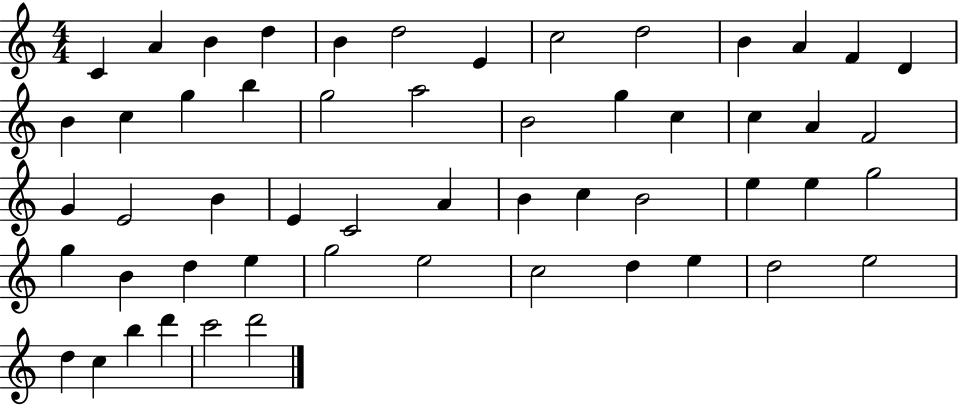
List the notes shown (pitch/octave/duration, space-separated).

C4/q A4/q B4/q D5/q B4/q D5/h E4/q C5/h D5/h B4/q A4/q F4/q D4/q B4/q C5/q G5/q B5/q G5/h A5/h B4/h G5/q C5/q C5/q A4/q F4/h G4/q E4/h B4/q E4/q C4/h A4/q B4/q C5/q B4/h E5/q E5/q G5/h G5/q B4/q D5/q E5/q G5/h E5/h C5/h D5/q E5/q D5/h E5/h D5/q C5/q B5/q D6/q C6/h D6/h